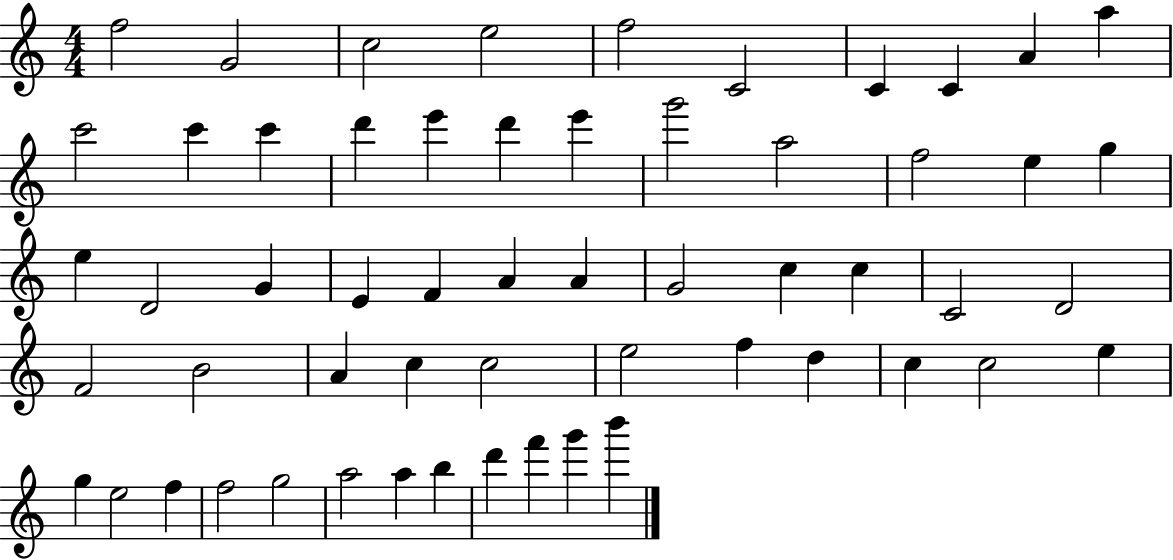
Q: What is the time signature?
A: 4/4